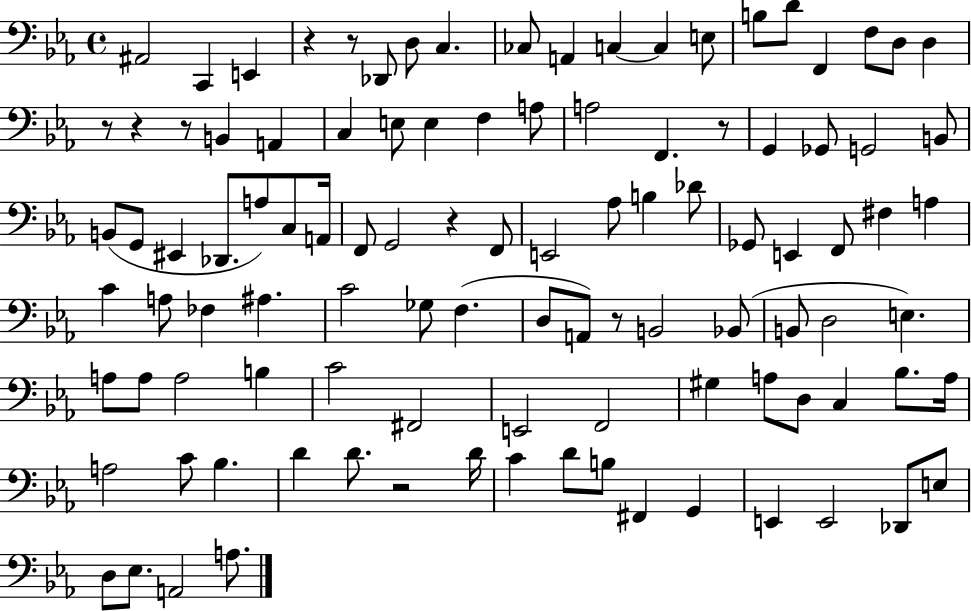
A#2/h C2/q E2/q R/q R/e Db2/e D3/e C3/q. Cb3/e A2/q C3/q C3/q E3/e B3/e D4/e F2/q F3/e D3/e D3/q R/e R/q R/e B2/q A2/q C3/q E3/e E3/q F3/q A3/e A3/h F2/q. R/e G2/q Gb2/e G2/h B2/e B2/e G2/e E#2/q Db2/e. A3/e C3/e A2/s F2/e G2/h R/q F2/e E2/h Ab3/e B3/q Db4/e Gb2/e E2/q F2/e F#3/q A3/q C4/q A3/e Fb3/q A#3/q. C4/h Gb3/e F3/q. D3/e A2/e R/e B2/h Bb2/e B2/e D3/h E3/q. A3/e A3/e A3/h B3/q C4/h F#2/h E2/h F2/h G#3/q A3/e D3/e C3/q Bb3/e. A3/s A3/h C4/e Bb3/q. D4/q D4/e. R/h D4/s C4/q D4/e B3/e F#2/q G2/q E2/q E2/h Db2/e E3/e D3/e Eb3/e. A2/h A3/e.